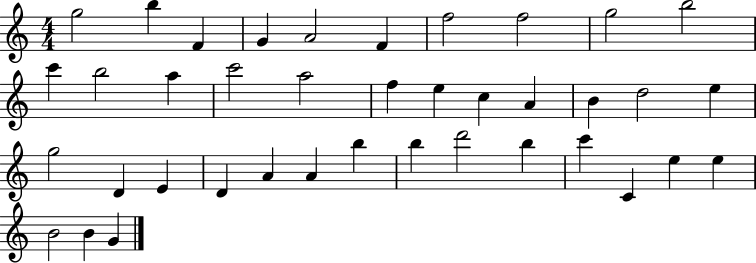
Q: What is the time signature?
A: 4/4